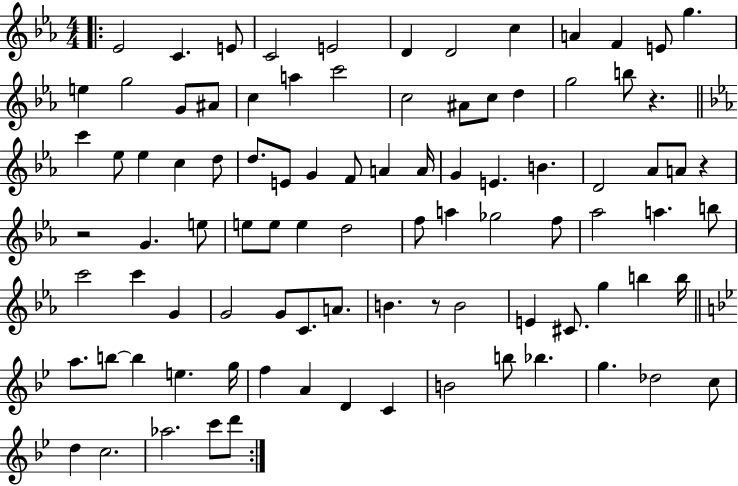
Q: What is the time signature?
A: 4/4